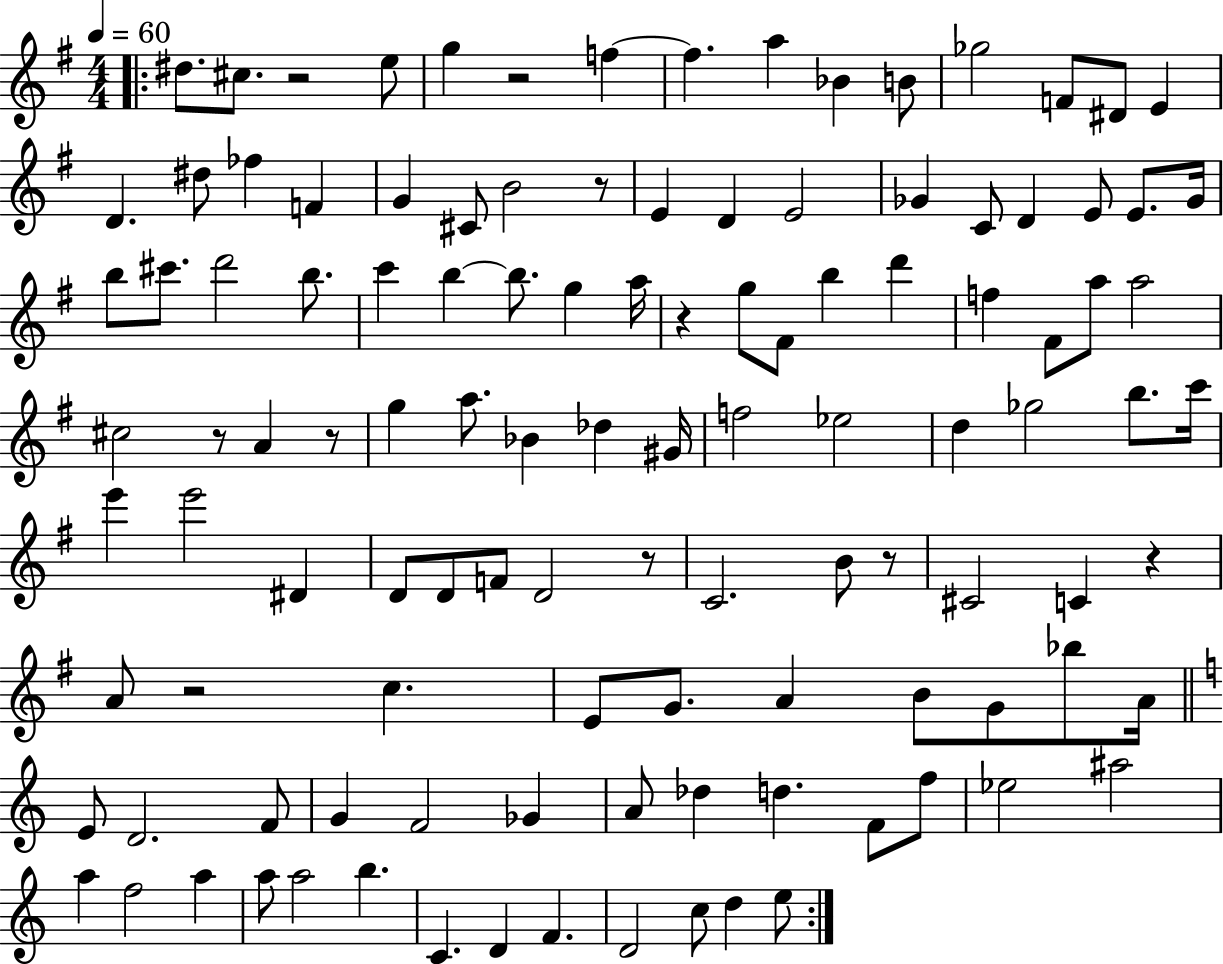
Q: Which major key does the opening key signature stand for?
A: G major